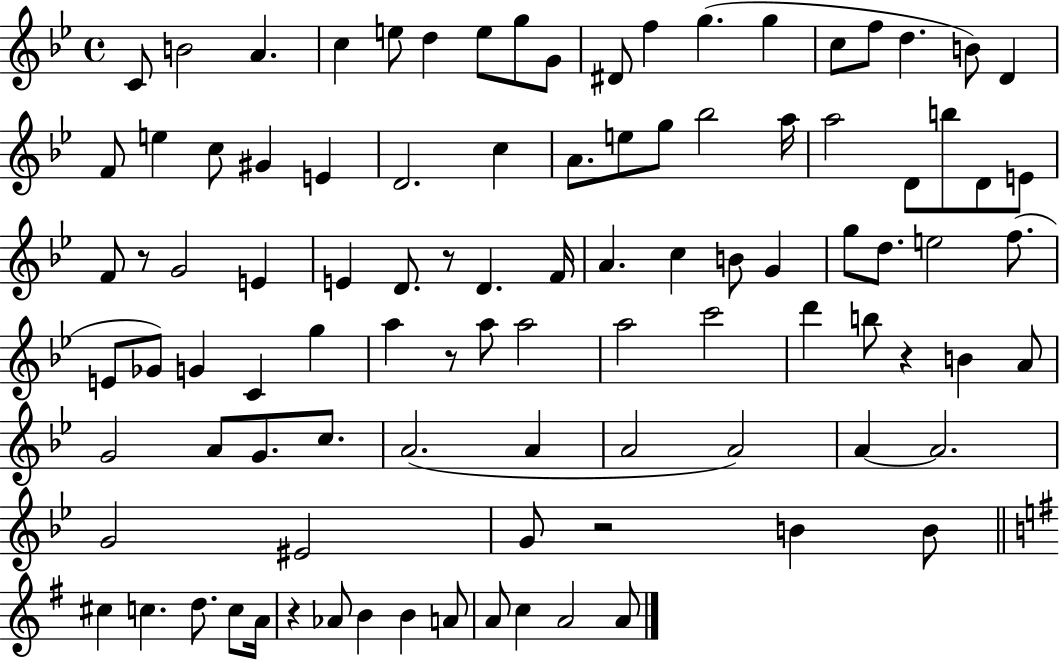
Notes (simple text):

C4/e B4/h A4/q. C5/q E5/e D5/q E5/e G5/e G4/e D#4/e F5/q G5/q. G5/q C5/e F5/e D5/q. B4/e D4/q F4/e E5/q C5/e G#4/q E4/q D4/h. C5/q A4/e. E5/e G5/e Bb5/h A5/s A5/h D4/e B5/e D4/e E4/e F4/e R/e G4/h E4/q E4/q D4/e. R/e D4/q. F4/s A4/q. C5/q B4/e G4/q G5/e D5/e. E5/h F5/e. E4/e Gb4/e G4/q C4/q G5/q A5/q R/e A5/e A5/h A5/h C6/h D6/q B5/e R/q B4/q A4/e G4/h A4/e G4/e. C5/e. A4/h. A4/q A4/h A4/h A4/q A4/h. G4/h E#4/h G4/e R/h B4/q B4/e C#5/q C5/q. D5/e. C5/e A4/s R/q Ab4/e B4/q B4/q A4/e A4/e C5/q A4/h A4/e